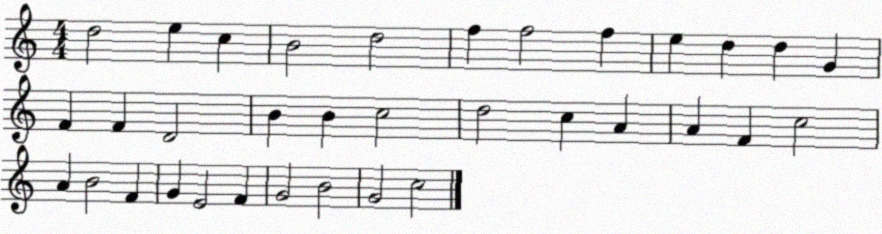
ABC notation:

X:1
T:
M:4/4
L:1/8
K:C
d4 e2 c2 | B4 d4 | f2 f4 f2 | e2 d2 d2 G2 |
F2 F2 D4 | B2 B2 c4 | d4 c2 A2 | A2 F2 c4 |
A2 B4 F2 | G2 E4 F2 | G4 B4 | G4 c4 |]